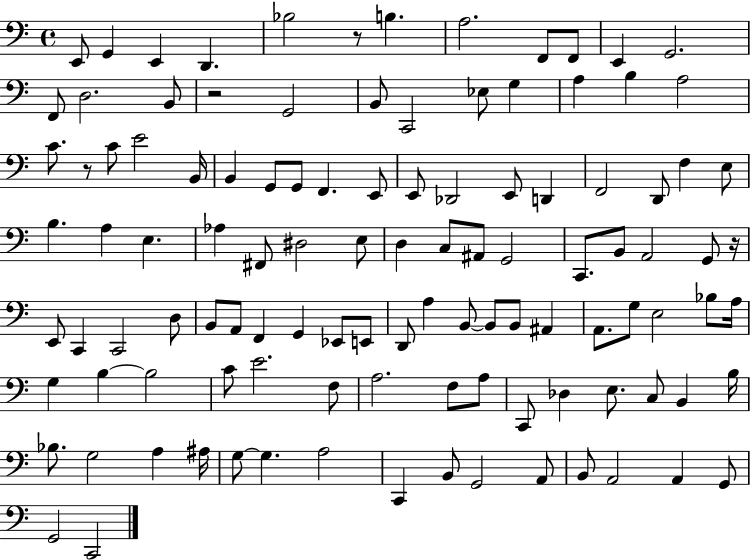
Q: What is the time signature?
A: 4/4